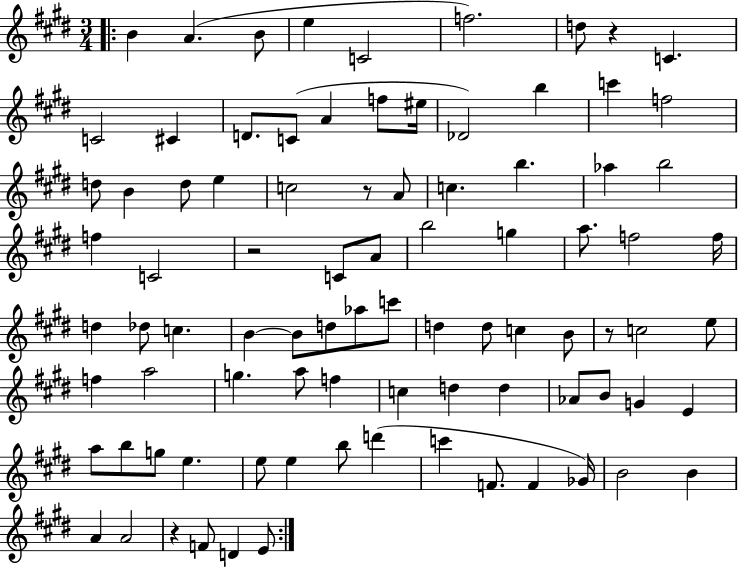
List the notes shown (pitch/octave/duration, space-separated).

B4/q A4/q. B4/e E5/q C4/h F5/h. D5/e R/q C4/q. C4/h C#4/q D4/e. C4/e A4/q F5/e E#5/s Db4/h B5/q C6/q F5/h D5/e B4/q D5/e E5/q C5/h R/e A4/e C5/q. B5/q. Ab5/q B5/h F5/q C4/h R/h C4/e A4/e B5/h G5/q A5/e. F5/h F5/s D5/q Db5/e C5/q. B4/q B4/e D5/e Ab5/e C6/e D5/q D5/e C5/q B4/e R/e C5/h E5/e F5/q A5/h G5/q. A5/e F5/q C5/q D5/q D5/q Ab4/e B4/e G4/q E4/q A5/e B5/e G5/e E5/q. E5/e E5/q B5/e D6/q C6/q F4/e. F4/q Gb4/s B4/h B4/q A4/q A4/h R/q F4/e D4/q E4/e